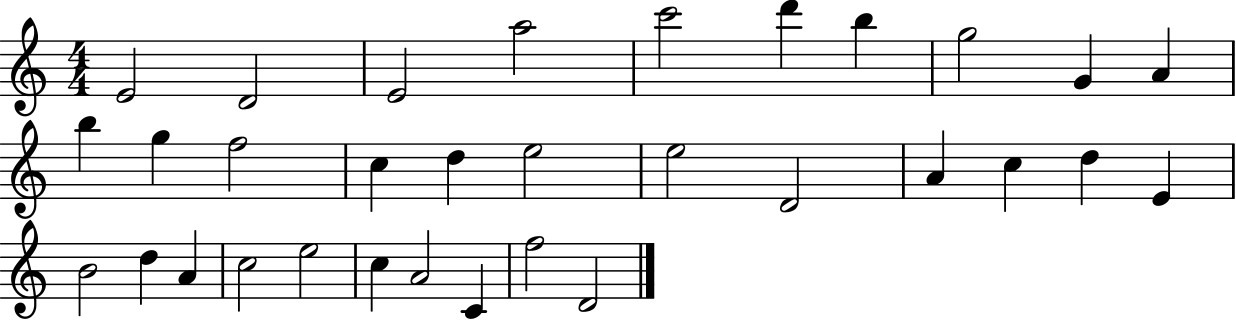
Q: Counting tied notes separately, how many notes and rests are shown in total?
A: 32